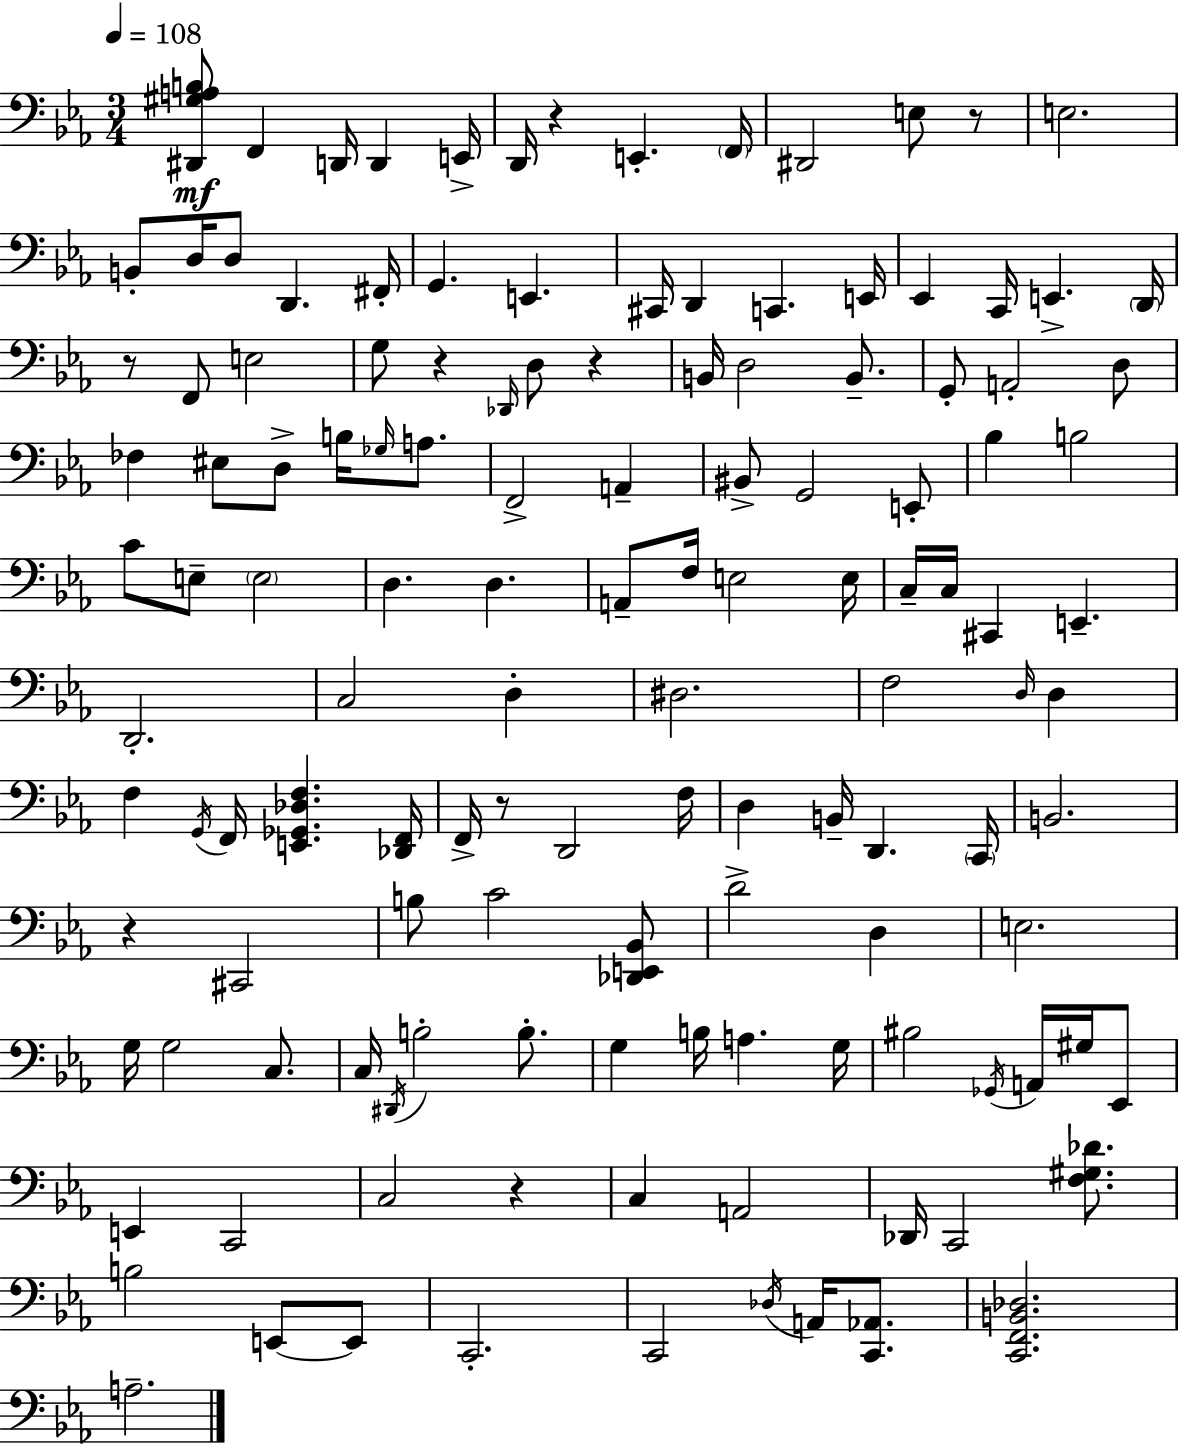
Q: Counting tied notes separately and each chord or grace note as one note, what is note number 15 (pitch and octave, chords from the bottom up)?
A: D2